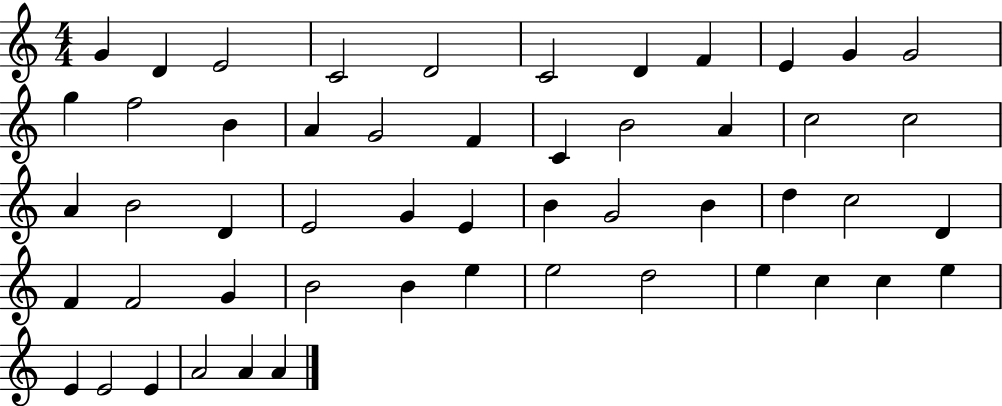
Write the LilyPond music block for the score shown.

{
  \clef treble
  \numericTimeSignature
  \time 4/4
  \key c \major
  g'4 d'4 e'2 | c'2 d'2 | c'2 d'4 f'4 | e'4 g'4 g'2 | \break g''4 f''2 b'4 | a'4 g'2 f'4 | c'4 b'2 a'4 | c''2 c''2 | \break a'4 b'2 d'4 | e'2 g'4 e'4 | b'4 g'2 b'4 | d''4 c''2 d'4 | \break f'4 f'2 g'4 | b'2 b'4 e''4 | e''2 d''2 | e''4 c''4 c''4 e''4 | \break e'4 e'2 e'4 | a'2 a'4 a'4 | \bar "|."
}